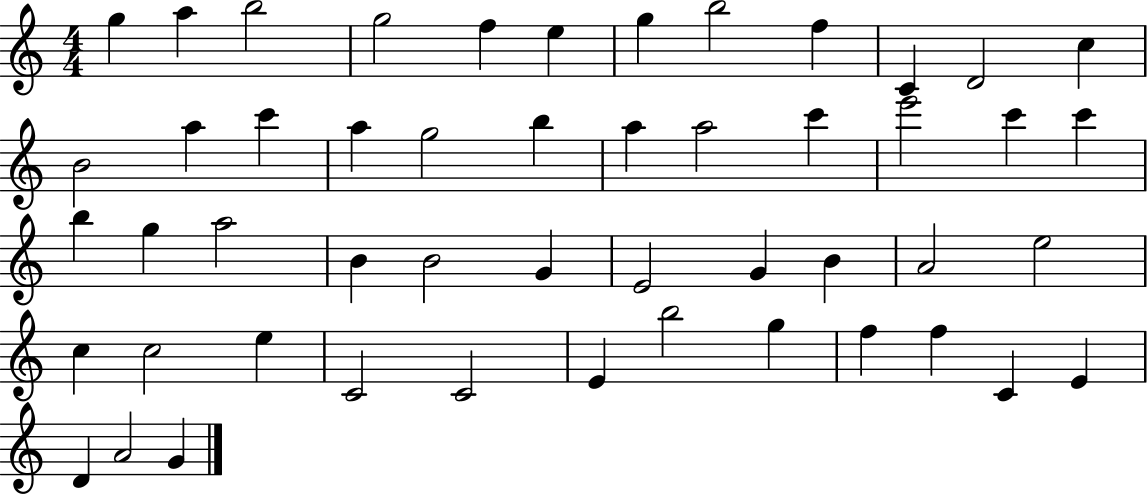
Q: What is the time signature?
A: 4/4